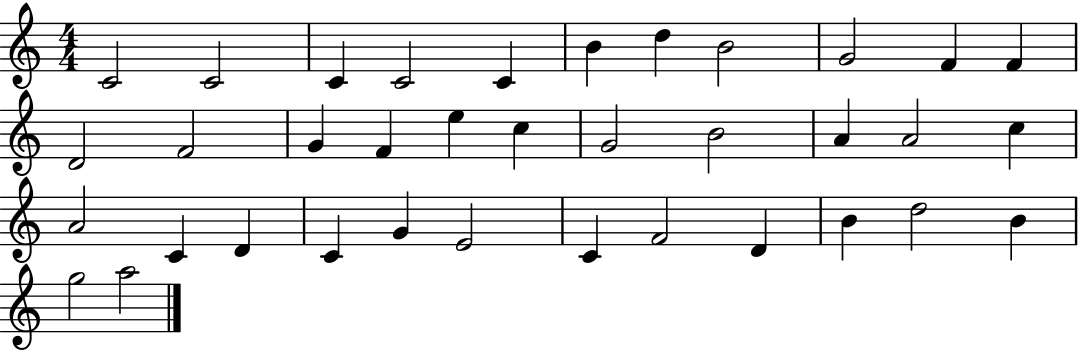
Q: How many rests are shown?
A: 0